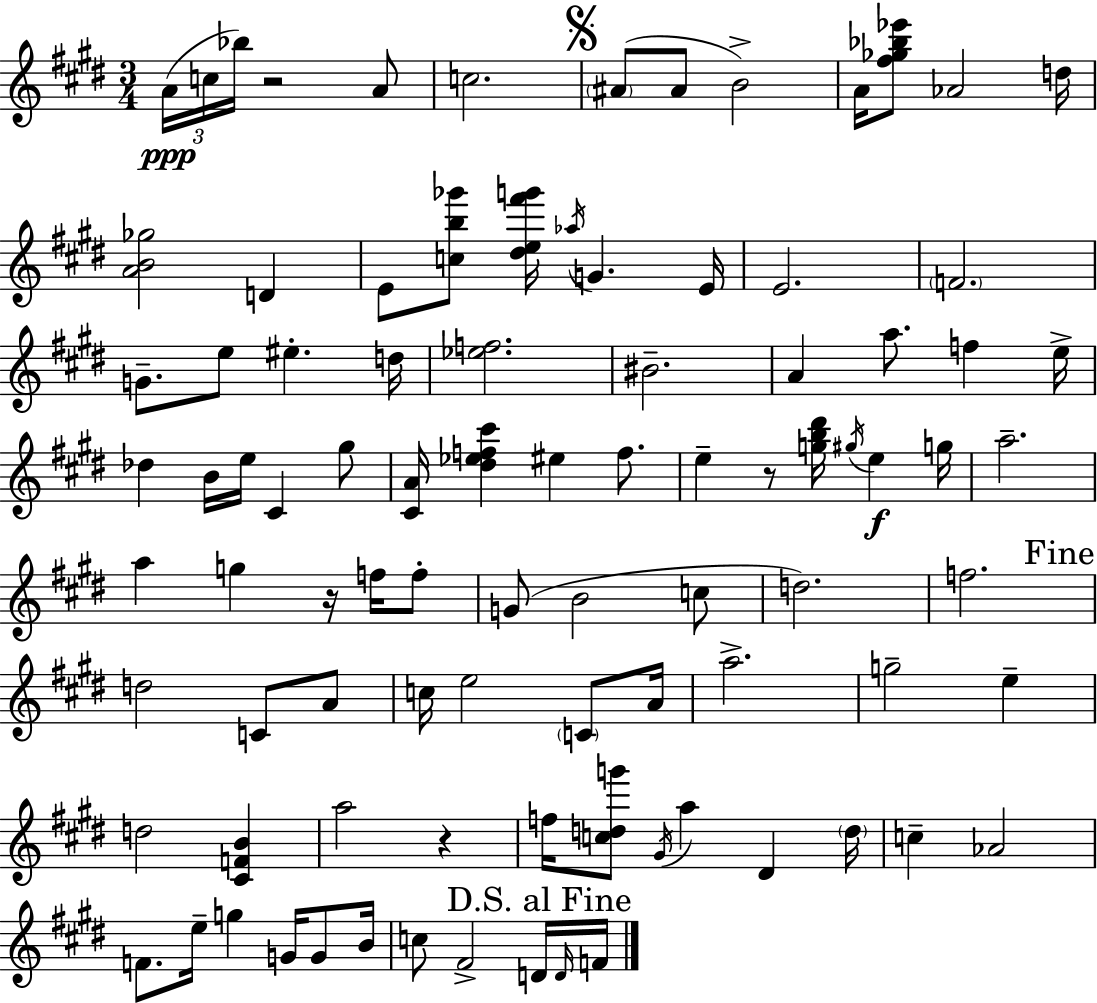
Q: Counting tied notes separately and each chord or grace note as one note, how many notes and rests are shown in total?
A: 92